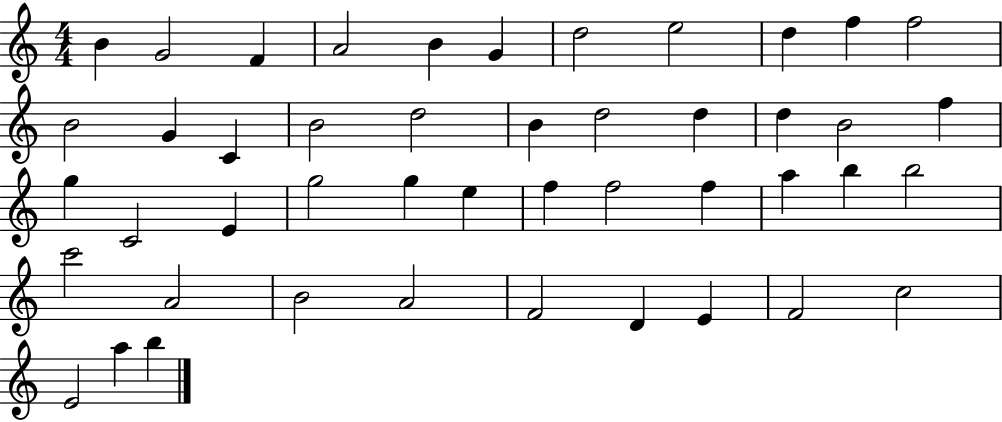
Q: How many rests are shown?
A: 0